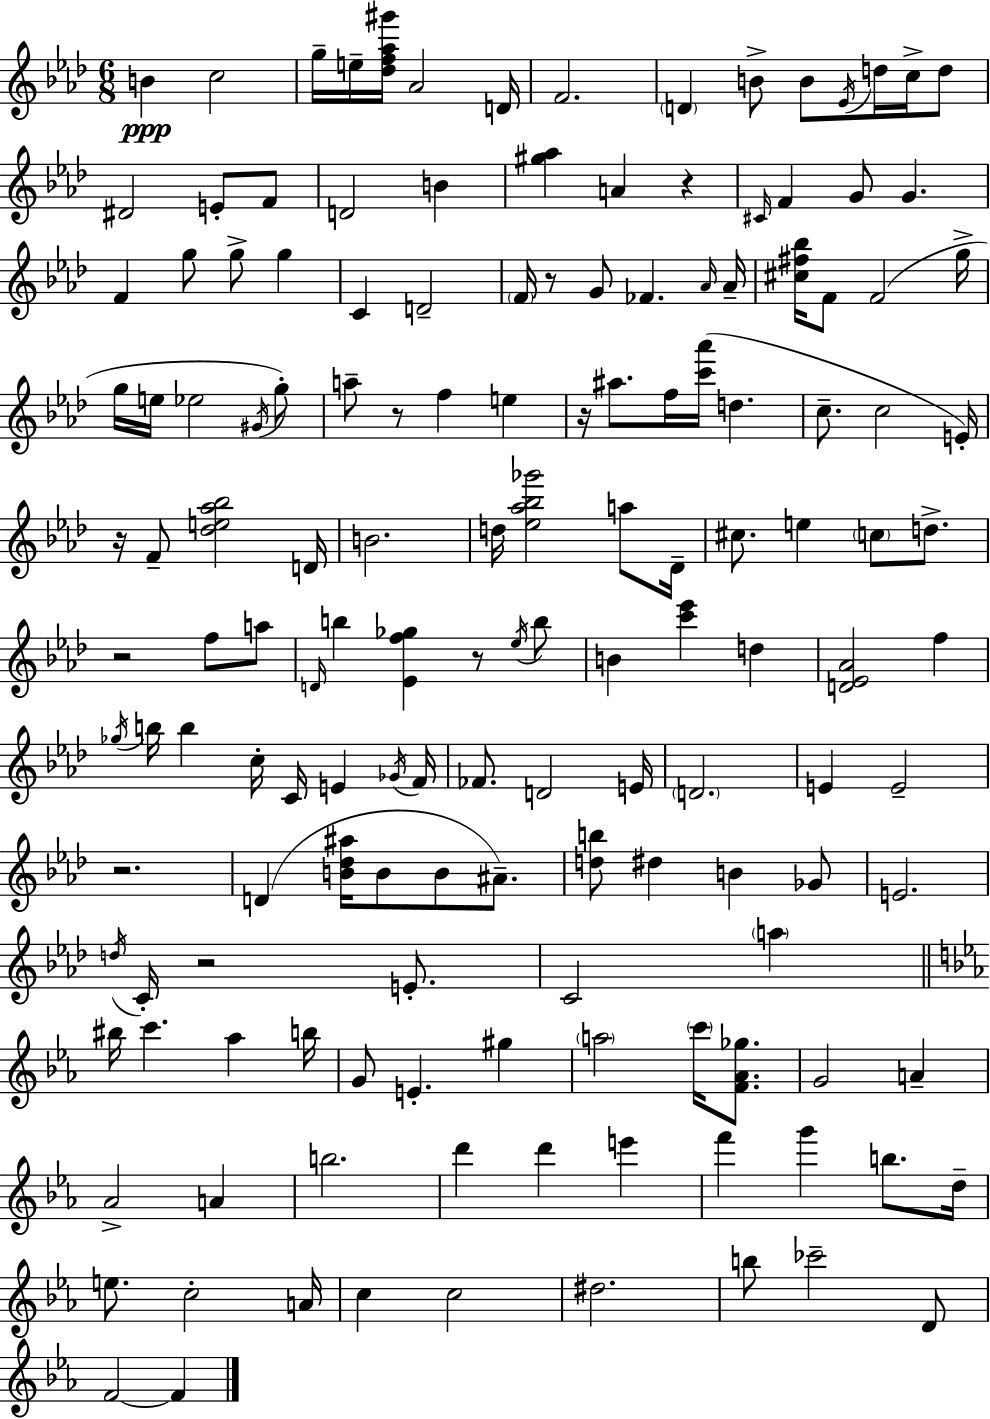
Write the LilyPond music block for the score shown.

{
  \clef treble
  \numericTimeSignature
  \time 6/8
  \key f \minor
  b'4\ppp c''2 | g''16-- e''16-- <des'' f'' aes'' gis'''>16 aes'2 d'16 | f'2. | \parenthesize d'4 b'8-> b'8 \acciaccatura { ees'16 } d''16 c''16-> d''8 | \break dis'2 e'8-. f'8 | d'2 b'4 | <gis'' aes''>4 a'4 r4 | \grace { cis'16 } f'4 g'8 g'4. | \break f'4 g''8 g''8-> g''4 | c'4 d'2-- | \parenthesize f'16 r8 g'8 fes'4. \grace { aes'16 } aes'16-- | <cis'' fis'' bes''>16 f'8 f'2( g''16-> | \break g''16 e''16 ees''2 \acciaccatura { gis'16 }) g''8-. | a''8-- r8 f''4 e''4 | r16 ais''8. f''16 <c''' aes'''>16( d''4. | c''8.-- c''2 e'16-.) | \break r16 f'8-- <des'' e'' aes'' bes''>2 d'16 | b'2. | d''16 <ees'' aes'' bes'' ges'''>2 a''8 des'16-- | cis''8. e''4 \parenthesize c''8 d''8.-> | \break r2 f''8 a''8 | \grace { d'16 } b''4 <ees' f'' ges''>4 r8 \acciaccatura { ees''16 } b''8 | b'4 <c''' ees'''>4 d''4 | <d' ees' aes'>2 f''4 | \break \acciaccatura { ges''16 } b''16 b''4 c''16-. c'16 e'4 \acciaccatura { ges'16 } f'16 | fes'8. d'2 e'16 | \parenthesize d'2. | e'4 e'2-- | \break r2. | d'4( <b' des'' ais''>16 b'8 b'8 ais'8.--) | <d'' b''>8 dis''4 b'4 ges'8 | e'2. | \break \acciaccatura { d''16 } c'16-. r2 e'8.-. | c'2 \parenthesize a''4 | \bar "||" \break \key c \minor bis''16 c'''4. aes''4 b''16 | g'8 e'4.-. gis''4 | \parenthesize a''2 \parenthesize c'''16 <f' aes' ges''>8. | g'2 a'4-- | \break aes'2-> a'4 | b''2. | d'''4 d'''4 e'''4 | f'''4 g'''4 b''8. d''16-- | \break e''8. c''2-. a'16 | c''4 c''2 | dis''2. | b''8 ces'''2-- d'8 | \break f'2~ f'4 | \bar "|."
}